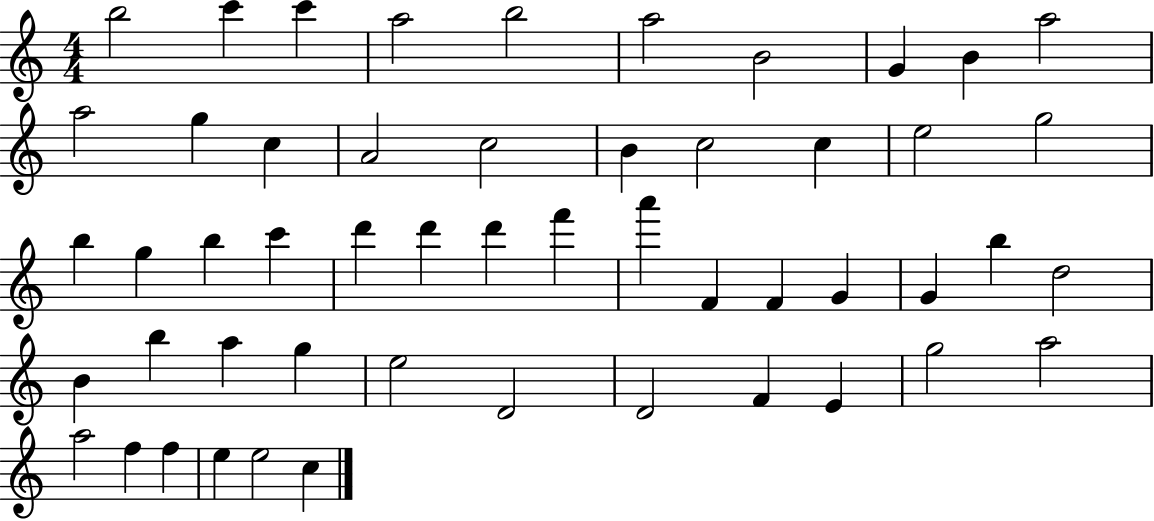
X:1
T:
M:4/4
L:1/8
K:C
b4 c'2 c'2 | a4 b4 | a4 B4 | G2 B2 a4 |
a4 g2 c2 | A4 c4 | B2 c4 c2 | e4 g4 |
b2 g2 b2 c'2 | d'2 d'2 d'2 f'2 | a'2 F2 F2 G2 | G2 b2 d4 |
B2 b2 a2 g2 | e4 D4 | D4 F2 E2 | g4 a4 |
a4 f2 f2 | e2 e4 c2 |]